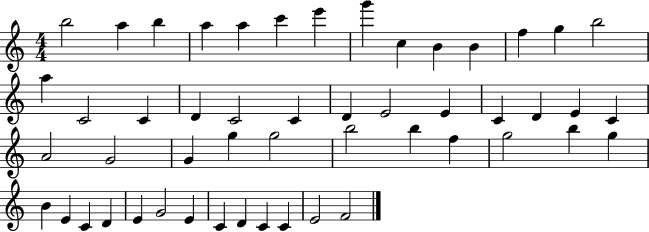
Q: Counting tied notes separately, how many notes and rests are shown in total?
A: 51